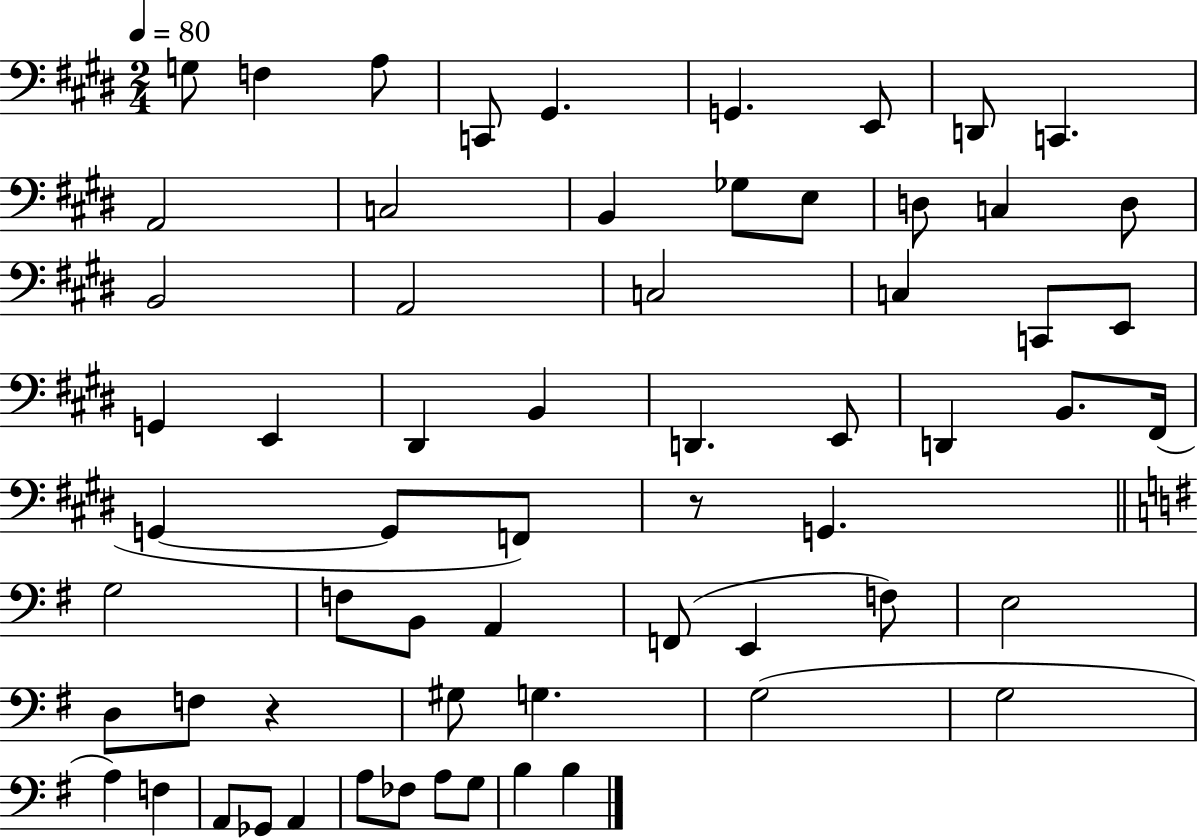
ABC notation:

X:1
T:
M:2/4
L:1/8
Q:1/4=80
K:E clef=bass
=G, =F,2 A, | =C,, G,,3 | =G,,3 E,, | =D,, =C,,3 |
A,,4 | =C,4 | B,,2 _G, E, | =D, =C,2 =D, |
B,,4 | A,,4 | =C,4 | =C,2 =C,, E,, |
=G,,2 E,,2 | D,,2 B,,2 | =D,,3 E,, | =D,,2 B,,3/2 (F,,/2 |
=G,,2- =G,, =F,,) | z =G,,3 ||
K:Em clef=bass
G,4 | =F, B,, A,,2 | (=F,, E,,2 =F,) | E,4 |
D, =F, z2 | ^G, =G,3 | (G,4 | G,4 |
A,2) =F,2 | A,, _G,, A,,2 | A, _F, A, G, | B,2 B,2 |]